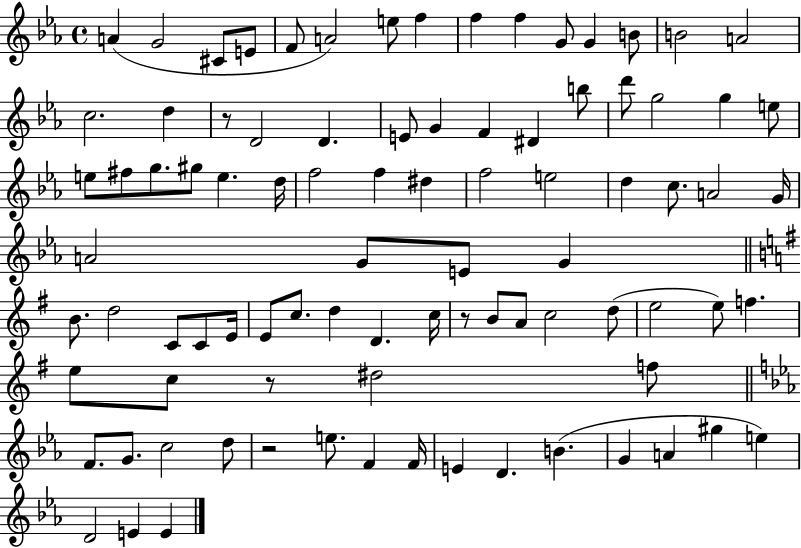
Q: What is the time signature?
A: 4/4